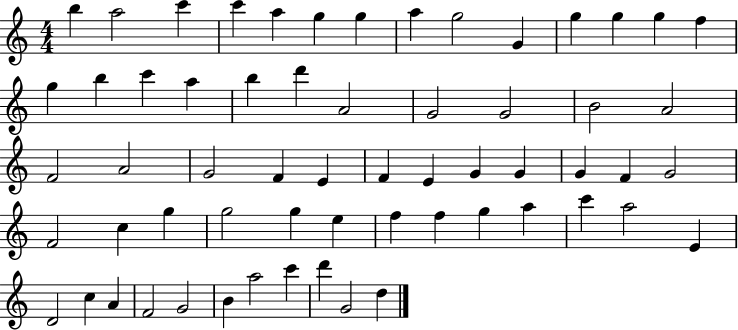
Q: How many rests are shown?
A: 0